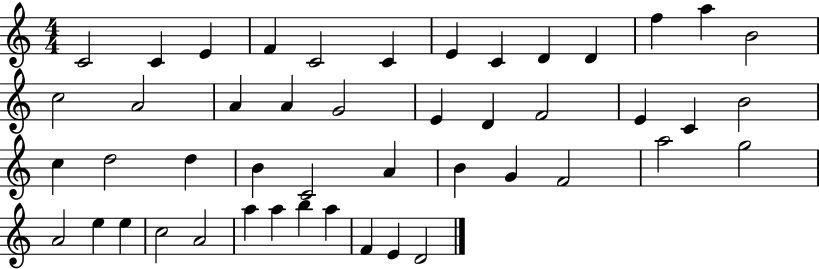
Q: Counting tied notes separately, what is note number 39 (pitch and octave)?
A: C5